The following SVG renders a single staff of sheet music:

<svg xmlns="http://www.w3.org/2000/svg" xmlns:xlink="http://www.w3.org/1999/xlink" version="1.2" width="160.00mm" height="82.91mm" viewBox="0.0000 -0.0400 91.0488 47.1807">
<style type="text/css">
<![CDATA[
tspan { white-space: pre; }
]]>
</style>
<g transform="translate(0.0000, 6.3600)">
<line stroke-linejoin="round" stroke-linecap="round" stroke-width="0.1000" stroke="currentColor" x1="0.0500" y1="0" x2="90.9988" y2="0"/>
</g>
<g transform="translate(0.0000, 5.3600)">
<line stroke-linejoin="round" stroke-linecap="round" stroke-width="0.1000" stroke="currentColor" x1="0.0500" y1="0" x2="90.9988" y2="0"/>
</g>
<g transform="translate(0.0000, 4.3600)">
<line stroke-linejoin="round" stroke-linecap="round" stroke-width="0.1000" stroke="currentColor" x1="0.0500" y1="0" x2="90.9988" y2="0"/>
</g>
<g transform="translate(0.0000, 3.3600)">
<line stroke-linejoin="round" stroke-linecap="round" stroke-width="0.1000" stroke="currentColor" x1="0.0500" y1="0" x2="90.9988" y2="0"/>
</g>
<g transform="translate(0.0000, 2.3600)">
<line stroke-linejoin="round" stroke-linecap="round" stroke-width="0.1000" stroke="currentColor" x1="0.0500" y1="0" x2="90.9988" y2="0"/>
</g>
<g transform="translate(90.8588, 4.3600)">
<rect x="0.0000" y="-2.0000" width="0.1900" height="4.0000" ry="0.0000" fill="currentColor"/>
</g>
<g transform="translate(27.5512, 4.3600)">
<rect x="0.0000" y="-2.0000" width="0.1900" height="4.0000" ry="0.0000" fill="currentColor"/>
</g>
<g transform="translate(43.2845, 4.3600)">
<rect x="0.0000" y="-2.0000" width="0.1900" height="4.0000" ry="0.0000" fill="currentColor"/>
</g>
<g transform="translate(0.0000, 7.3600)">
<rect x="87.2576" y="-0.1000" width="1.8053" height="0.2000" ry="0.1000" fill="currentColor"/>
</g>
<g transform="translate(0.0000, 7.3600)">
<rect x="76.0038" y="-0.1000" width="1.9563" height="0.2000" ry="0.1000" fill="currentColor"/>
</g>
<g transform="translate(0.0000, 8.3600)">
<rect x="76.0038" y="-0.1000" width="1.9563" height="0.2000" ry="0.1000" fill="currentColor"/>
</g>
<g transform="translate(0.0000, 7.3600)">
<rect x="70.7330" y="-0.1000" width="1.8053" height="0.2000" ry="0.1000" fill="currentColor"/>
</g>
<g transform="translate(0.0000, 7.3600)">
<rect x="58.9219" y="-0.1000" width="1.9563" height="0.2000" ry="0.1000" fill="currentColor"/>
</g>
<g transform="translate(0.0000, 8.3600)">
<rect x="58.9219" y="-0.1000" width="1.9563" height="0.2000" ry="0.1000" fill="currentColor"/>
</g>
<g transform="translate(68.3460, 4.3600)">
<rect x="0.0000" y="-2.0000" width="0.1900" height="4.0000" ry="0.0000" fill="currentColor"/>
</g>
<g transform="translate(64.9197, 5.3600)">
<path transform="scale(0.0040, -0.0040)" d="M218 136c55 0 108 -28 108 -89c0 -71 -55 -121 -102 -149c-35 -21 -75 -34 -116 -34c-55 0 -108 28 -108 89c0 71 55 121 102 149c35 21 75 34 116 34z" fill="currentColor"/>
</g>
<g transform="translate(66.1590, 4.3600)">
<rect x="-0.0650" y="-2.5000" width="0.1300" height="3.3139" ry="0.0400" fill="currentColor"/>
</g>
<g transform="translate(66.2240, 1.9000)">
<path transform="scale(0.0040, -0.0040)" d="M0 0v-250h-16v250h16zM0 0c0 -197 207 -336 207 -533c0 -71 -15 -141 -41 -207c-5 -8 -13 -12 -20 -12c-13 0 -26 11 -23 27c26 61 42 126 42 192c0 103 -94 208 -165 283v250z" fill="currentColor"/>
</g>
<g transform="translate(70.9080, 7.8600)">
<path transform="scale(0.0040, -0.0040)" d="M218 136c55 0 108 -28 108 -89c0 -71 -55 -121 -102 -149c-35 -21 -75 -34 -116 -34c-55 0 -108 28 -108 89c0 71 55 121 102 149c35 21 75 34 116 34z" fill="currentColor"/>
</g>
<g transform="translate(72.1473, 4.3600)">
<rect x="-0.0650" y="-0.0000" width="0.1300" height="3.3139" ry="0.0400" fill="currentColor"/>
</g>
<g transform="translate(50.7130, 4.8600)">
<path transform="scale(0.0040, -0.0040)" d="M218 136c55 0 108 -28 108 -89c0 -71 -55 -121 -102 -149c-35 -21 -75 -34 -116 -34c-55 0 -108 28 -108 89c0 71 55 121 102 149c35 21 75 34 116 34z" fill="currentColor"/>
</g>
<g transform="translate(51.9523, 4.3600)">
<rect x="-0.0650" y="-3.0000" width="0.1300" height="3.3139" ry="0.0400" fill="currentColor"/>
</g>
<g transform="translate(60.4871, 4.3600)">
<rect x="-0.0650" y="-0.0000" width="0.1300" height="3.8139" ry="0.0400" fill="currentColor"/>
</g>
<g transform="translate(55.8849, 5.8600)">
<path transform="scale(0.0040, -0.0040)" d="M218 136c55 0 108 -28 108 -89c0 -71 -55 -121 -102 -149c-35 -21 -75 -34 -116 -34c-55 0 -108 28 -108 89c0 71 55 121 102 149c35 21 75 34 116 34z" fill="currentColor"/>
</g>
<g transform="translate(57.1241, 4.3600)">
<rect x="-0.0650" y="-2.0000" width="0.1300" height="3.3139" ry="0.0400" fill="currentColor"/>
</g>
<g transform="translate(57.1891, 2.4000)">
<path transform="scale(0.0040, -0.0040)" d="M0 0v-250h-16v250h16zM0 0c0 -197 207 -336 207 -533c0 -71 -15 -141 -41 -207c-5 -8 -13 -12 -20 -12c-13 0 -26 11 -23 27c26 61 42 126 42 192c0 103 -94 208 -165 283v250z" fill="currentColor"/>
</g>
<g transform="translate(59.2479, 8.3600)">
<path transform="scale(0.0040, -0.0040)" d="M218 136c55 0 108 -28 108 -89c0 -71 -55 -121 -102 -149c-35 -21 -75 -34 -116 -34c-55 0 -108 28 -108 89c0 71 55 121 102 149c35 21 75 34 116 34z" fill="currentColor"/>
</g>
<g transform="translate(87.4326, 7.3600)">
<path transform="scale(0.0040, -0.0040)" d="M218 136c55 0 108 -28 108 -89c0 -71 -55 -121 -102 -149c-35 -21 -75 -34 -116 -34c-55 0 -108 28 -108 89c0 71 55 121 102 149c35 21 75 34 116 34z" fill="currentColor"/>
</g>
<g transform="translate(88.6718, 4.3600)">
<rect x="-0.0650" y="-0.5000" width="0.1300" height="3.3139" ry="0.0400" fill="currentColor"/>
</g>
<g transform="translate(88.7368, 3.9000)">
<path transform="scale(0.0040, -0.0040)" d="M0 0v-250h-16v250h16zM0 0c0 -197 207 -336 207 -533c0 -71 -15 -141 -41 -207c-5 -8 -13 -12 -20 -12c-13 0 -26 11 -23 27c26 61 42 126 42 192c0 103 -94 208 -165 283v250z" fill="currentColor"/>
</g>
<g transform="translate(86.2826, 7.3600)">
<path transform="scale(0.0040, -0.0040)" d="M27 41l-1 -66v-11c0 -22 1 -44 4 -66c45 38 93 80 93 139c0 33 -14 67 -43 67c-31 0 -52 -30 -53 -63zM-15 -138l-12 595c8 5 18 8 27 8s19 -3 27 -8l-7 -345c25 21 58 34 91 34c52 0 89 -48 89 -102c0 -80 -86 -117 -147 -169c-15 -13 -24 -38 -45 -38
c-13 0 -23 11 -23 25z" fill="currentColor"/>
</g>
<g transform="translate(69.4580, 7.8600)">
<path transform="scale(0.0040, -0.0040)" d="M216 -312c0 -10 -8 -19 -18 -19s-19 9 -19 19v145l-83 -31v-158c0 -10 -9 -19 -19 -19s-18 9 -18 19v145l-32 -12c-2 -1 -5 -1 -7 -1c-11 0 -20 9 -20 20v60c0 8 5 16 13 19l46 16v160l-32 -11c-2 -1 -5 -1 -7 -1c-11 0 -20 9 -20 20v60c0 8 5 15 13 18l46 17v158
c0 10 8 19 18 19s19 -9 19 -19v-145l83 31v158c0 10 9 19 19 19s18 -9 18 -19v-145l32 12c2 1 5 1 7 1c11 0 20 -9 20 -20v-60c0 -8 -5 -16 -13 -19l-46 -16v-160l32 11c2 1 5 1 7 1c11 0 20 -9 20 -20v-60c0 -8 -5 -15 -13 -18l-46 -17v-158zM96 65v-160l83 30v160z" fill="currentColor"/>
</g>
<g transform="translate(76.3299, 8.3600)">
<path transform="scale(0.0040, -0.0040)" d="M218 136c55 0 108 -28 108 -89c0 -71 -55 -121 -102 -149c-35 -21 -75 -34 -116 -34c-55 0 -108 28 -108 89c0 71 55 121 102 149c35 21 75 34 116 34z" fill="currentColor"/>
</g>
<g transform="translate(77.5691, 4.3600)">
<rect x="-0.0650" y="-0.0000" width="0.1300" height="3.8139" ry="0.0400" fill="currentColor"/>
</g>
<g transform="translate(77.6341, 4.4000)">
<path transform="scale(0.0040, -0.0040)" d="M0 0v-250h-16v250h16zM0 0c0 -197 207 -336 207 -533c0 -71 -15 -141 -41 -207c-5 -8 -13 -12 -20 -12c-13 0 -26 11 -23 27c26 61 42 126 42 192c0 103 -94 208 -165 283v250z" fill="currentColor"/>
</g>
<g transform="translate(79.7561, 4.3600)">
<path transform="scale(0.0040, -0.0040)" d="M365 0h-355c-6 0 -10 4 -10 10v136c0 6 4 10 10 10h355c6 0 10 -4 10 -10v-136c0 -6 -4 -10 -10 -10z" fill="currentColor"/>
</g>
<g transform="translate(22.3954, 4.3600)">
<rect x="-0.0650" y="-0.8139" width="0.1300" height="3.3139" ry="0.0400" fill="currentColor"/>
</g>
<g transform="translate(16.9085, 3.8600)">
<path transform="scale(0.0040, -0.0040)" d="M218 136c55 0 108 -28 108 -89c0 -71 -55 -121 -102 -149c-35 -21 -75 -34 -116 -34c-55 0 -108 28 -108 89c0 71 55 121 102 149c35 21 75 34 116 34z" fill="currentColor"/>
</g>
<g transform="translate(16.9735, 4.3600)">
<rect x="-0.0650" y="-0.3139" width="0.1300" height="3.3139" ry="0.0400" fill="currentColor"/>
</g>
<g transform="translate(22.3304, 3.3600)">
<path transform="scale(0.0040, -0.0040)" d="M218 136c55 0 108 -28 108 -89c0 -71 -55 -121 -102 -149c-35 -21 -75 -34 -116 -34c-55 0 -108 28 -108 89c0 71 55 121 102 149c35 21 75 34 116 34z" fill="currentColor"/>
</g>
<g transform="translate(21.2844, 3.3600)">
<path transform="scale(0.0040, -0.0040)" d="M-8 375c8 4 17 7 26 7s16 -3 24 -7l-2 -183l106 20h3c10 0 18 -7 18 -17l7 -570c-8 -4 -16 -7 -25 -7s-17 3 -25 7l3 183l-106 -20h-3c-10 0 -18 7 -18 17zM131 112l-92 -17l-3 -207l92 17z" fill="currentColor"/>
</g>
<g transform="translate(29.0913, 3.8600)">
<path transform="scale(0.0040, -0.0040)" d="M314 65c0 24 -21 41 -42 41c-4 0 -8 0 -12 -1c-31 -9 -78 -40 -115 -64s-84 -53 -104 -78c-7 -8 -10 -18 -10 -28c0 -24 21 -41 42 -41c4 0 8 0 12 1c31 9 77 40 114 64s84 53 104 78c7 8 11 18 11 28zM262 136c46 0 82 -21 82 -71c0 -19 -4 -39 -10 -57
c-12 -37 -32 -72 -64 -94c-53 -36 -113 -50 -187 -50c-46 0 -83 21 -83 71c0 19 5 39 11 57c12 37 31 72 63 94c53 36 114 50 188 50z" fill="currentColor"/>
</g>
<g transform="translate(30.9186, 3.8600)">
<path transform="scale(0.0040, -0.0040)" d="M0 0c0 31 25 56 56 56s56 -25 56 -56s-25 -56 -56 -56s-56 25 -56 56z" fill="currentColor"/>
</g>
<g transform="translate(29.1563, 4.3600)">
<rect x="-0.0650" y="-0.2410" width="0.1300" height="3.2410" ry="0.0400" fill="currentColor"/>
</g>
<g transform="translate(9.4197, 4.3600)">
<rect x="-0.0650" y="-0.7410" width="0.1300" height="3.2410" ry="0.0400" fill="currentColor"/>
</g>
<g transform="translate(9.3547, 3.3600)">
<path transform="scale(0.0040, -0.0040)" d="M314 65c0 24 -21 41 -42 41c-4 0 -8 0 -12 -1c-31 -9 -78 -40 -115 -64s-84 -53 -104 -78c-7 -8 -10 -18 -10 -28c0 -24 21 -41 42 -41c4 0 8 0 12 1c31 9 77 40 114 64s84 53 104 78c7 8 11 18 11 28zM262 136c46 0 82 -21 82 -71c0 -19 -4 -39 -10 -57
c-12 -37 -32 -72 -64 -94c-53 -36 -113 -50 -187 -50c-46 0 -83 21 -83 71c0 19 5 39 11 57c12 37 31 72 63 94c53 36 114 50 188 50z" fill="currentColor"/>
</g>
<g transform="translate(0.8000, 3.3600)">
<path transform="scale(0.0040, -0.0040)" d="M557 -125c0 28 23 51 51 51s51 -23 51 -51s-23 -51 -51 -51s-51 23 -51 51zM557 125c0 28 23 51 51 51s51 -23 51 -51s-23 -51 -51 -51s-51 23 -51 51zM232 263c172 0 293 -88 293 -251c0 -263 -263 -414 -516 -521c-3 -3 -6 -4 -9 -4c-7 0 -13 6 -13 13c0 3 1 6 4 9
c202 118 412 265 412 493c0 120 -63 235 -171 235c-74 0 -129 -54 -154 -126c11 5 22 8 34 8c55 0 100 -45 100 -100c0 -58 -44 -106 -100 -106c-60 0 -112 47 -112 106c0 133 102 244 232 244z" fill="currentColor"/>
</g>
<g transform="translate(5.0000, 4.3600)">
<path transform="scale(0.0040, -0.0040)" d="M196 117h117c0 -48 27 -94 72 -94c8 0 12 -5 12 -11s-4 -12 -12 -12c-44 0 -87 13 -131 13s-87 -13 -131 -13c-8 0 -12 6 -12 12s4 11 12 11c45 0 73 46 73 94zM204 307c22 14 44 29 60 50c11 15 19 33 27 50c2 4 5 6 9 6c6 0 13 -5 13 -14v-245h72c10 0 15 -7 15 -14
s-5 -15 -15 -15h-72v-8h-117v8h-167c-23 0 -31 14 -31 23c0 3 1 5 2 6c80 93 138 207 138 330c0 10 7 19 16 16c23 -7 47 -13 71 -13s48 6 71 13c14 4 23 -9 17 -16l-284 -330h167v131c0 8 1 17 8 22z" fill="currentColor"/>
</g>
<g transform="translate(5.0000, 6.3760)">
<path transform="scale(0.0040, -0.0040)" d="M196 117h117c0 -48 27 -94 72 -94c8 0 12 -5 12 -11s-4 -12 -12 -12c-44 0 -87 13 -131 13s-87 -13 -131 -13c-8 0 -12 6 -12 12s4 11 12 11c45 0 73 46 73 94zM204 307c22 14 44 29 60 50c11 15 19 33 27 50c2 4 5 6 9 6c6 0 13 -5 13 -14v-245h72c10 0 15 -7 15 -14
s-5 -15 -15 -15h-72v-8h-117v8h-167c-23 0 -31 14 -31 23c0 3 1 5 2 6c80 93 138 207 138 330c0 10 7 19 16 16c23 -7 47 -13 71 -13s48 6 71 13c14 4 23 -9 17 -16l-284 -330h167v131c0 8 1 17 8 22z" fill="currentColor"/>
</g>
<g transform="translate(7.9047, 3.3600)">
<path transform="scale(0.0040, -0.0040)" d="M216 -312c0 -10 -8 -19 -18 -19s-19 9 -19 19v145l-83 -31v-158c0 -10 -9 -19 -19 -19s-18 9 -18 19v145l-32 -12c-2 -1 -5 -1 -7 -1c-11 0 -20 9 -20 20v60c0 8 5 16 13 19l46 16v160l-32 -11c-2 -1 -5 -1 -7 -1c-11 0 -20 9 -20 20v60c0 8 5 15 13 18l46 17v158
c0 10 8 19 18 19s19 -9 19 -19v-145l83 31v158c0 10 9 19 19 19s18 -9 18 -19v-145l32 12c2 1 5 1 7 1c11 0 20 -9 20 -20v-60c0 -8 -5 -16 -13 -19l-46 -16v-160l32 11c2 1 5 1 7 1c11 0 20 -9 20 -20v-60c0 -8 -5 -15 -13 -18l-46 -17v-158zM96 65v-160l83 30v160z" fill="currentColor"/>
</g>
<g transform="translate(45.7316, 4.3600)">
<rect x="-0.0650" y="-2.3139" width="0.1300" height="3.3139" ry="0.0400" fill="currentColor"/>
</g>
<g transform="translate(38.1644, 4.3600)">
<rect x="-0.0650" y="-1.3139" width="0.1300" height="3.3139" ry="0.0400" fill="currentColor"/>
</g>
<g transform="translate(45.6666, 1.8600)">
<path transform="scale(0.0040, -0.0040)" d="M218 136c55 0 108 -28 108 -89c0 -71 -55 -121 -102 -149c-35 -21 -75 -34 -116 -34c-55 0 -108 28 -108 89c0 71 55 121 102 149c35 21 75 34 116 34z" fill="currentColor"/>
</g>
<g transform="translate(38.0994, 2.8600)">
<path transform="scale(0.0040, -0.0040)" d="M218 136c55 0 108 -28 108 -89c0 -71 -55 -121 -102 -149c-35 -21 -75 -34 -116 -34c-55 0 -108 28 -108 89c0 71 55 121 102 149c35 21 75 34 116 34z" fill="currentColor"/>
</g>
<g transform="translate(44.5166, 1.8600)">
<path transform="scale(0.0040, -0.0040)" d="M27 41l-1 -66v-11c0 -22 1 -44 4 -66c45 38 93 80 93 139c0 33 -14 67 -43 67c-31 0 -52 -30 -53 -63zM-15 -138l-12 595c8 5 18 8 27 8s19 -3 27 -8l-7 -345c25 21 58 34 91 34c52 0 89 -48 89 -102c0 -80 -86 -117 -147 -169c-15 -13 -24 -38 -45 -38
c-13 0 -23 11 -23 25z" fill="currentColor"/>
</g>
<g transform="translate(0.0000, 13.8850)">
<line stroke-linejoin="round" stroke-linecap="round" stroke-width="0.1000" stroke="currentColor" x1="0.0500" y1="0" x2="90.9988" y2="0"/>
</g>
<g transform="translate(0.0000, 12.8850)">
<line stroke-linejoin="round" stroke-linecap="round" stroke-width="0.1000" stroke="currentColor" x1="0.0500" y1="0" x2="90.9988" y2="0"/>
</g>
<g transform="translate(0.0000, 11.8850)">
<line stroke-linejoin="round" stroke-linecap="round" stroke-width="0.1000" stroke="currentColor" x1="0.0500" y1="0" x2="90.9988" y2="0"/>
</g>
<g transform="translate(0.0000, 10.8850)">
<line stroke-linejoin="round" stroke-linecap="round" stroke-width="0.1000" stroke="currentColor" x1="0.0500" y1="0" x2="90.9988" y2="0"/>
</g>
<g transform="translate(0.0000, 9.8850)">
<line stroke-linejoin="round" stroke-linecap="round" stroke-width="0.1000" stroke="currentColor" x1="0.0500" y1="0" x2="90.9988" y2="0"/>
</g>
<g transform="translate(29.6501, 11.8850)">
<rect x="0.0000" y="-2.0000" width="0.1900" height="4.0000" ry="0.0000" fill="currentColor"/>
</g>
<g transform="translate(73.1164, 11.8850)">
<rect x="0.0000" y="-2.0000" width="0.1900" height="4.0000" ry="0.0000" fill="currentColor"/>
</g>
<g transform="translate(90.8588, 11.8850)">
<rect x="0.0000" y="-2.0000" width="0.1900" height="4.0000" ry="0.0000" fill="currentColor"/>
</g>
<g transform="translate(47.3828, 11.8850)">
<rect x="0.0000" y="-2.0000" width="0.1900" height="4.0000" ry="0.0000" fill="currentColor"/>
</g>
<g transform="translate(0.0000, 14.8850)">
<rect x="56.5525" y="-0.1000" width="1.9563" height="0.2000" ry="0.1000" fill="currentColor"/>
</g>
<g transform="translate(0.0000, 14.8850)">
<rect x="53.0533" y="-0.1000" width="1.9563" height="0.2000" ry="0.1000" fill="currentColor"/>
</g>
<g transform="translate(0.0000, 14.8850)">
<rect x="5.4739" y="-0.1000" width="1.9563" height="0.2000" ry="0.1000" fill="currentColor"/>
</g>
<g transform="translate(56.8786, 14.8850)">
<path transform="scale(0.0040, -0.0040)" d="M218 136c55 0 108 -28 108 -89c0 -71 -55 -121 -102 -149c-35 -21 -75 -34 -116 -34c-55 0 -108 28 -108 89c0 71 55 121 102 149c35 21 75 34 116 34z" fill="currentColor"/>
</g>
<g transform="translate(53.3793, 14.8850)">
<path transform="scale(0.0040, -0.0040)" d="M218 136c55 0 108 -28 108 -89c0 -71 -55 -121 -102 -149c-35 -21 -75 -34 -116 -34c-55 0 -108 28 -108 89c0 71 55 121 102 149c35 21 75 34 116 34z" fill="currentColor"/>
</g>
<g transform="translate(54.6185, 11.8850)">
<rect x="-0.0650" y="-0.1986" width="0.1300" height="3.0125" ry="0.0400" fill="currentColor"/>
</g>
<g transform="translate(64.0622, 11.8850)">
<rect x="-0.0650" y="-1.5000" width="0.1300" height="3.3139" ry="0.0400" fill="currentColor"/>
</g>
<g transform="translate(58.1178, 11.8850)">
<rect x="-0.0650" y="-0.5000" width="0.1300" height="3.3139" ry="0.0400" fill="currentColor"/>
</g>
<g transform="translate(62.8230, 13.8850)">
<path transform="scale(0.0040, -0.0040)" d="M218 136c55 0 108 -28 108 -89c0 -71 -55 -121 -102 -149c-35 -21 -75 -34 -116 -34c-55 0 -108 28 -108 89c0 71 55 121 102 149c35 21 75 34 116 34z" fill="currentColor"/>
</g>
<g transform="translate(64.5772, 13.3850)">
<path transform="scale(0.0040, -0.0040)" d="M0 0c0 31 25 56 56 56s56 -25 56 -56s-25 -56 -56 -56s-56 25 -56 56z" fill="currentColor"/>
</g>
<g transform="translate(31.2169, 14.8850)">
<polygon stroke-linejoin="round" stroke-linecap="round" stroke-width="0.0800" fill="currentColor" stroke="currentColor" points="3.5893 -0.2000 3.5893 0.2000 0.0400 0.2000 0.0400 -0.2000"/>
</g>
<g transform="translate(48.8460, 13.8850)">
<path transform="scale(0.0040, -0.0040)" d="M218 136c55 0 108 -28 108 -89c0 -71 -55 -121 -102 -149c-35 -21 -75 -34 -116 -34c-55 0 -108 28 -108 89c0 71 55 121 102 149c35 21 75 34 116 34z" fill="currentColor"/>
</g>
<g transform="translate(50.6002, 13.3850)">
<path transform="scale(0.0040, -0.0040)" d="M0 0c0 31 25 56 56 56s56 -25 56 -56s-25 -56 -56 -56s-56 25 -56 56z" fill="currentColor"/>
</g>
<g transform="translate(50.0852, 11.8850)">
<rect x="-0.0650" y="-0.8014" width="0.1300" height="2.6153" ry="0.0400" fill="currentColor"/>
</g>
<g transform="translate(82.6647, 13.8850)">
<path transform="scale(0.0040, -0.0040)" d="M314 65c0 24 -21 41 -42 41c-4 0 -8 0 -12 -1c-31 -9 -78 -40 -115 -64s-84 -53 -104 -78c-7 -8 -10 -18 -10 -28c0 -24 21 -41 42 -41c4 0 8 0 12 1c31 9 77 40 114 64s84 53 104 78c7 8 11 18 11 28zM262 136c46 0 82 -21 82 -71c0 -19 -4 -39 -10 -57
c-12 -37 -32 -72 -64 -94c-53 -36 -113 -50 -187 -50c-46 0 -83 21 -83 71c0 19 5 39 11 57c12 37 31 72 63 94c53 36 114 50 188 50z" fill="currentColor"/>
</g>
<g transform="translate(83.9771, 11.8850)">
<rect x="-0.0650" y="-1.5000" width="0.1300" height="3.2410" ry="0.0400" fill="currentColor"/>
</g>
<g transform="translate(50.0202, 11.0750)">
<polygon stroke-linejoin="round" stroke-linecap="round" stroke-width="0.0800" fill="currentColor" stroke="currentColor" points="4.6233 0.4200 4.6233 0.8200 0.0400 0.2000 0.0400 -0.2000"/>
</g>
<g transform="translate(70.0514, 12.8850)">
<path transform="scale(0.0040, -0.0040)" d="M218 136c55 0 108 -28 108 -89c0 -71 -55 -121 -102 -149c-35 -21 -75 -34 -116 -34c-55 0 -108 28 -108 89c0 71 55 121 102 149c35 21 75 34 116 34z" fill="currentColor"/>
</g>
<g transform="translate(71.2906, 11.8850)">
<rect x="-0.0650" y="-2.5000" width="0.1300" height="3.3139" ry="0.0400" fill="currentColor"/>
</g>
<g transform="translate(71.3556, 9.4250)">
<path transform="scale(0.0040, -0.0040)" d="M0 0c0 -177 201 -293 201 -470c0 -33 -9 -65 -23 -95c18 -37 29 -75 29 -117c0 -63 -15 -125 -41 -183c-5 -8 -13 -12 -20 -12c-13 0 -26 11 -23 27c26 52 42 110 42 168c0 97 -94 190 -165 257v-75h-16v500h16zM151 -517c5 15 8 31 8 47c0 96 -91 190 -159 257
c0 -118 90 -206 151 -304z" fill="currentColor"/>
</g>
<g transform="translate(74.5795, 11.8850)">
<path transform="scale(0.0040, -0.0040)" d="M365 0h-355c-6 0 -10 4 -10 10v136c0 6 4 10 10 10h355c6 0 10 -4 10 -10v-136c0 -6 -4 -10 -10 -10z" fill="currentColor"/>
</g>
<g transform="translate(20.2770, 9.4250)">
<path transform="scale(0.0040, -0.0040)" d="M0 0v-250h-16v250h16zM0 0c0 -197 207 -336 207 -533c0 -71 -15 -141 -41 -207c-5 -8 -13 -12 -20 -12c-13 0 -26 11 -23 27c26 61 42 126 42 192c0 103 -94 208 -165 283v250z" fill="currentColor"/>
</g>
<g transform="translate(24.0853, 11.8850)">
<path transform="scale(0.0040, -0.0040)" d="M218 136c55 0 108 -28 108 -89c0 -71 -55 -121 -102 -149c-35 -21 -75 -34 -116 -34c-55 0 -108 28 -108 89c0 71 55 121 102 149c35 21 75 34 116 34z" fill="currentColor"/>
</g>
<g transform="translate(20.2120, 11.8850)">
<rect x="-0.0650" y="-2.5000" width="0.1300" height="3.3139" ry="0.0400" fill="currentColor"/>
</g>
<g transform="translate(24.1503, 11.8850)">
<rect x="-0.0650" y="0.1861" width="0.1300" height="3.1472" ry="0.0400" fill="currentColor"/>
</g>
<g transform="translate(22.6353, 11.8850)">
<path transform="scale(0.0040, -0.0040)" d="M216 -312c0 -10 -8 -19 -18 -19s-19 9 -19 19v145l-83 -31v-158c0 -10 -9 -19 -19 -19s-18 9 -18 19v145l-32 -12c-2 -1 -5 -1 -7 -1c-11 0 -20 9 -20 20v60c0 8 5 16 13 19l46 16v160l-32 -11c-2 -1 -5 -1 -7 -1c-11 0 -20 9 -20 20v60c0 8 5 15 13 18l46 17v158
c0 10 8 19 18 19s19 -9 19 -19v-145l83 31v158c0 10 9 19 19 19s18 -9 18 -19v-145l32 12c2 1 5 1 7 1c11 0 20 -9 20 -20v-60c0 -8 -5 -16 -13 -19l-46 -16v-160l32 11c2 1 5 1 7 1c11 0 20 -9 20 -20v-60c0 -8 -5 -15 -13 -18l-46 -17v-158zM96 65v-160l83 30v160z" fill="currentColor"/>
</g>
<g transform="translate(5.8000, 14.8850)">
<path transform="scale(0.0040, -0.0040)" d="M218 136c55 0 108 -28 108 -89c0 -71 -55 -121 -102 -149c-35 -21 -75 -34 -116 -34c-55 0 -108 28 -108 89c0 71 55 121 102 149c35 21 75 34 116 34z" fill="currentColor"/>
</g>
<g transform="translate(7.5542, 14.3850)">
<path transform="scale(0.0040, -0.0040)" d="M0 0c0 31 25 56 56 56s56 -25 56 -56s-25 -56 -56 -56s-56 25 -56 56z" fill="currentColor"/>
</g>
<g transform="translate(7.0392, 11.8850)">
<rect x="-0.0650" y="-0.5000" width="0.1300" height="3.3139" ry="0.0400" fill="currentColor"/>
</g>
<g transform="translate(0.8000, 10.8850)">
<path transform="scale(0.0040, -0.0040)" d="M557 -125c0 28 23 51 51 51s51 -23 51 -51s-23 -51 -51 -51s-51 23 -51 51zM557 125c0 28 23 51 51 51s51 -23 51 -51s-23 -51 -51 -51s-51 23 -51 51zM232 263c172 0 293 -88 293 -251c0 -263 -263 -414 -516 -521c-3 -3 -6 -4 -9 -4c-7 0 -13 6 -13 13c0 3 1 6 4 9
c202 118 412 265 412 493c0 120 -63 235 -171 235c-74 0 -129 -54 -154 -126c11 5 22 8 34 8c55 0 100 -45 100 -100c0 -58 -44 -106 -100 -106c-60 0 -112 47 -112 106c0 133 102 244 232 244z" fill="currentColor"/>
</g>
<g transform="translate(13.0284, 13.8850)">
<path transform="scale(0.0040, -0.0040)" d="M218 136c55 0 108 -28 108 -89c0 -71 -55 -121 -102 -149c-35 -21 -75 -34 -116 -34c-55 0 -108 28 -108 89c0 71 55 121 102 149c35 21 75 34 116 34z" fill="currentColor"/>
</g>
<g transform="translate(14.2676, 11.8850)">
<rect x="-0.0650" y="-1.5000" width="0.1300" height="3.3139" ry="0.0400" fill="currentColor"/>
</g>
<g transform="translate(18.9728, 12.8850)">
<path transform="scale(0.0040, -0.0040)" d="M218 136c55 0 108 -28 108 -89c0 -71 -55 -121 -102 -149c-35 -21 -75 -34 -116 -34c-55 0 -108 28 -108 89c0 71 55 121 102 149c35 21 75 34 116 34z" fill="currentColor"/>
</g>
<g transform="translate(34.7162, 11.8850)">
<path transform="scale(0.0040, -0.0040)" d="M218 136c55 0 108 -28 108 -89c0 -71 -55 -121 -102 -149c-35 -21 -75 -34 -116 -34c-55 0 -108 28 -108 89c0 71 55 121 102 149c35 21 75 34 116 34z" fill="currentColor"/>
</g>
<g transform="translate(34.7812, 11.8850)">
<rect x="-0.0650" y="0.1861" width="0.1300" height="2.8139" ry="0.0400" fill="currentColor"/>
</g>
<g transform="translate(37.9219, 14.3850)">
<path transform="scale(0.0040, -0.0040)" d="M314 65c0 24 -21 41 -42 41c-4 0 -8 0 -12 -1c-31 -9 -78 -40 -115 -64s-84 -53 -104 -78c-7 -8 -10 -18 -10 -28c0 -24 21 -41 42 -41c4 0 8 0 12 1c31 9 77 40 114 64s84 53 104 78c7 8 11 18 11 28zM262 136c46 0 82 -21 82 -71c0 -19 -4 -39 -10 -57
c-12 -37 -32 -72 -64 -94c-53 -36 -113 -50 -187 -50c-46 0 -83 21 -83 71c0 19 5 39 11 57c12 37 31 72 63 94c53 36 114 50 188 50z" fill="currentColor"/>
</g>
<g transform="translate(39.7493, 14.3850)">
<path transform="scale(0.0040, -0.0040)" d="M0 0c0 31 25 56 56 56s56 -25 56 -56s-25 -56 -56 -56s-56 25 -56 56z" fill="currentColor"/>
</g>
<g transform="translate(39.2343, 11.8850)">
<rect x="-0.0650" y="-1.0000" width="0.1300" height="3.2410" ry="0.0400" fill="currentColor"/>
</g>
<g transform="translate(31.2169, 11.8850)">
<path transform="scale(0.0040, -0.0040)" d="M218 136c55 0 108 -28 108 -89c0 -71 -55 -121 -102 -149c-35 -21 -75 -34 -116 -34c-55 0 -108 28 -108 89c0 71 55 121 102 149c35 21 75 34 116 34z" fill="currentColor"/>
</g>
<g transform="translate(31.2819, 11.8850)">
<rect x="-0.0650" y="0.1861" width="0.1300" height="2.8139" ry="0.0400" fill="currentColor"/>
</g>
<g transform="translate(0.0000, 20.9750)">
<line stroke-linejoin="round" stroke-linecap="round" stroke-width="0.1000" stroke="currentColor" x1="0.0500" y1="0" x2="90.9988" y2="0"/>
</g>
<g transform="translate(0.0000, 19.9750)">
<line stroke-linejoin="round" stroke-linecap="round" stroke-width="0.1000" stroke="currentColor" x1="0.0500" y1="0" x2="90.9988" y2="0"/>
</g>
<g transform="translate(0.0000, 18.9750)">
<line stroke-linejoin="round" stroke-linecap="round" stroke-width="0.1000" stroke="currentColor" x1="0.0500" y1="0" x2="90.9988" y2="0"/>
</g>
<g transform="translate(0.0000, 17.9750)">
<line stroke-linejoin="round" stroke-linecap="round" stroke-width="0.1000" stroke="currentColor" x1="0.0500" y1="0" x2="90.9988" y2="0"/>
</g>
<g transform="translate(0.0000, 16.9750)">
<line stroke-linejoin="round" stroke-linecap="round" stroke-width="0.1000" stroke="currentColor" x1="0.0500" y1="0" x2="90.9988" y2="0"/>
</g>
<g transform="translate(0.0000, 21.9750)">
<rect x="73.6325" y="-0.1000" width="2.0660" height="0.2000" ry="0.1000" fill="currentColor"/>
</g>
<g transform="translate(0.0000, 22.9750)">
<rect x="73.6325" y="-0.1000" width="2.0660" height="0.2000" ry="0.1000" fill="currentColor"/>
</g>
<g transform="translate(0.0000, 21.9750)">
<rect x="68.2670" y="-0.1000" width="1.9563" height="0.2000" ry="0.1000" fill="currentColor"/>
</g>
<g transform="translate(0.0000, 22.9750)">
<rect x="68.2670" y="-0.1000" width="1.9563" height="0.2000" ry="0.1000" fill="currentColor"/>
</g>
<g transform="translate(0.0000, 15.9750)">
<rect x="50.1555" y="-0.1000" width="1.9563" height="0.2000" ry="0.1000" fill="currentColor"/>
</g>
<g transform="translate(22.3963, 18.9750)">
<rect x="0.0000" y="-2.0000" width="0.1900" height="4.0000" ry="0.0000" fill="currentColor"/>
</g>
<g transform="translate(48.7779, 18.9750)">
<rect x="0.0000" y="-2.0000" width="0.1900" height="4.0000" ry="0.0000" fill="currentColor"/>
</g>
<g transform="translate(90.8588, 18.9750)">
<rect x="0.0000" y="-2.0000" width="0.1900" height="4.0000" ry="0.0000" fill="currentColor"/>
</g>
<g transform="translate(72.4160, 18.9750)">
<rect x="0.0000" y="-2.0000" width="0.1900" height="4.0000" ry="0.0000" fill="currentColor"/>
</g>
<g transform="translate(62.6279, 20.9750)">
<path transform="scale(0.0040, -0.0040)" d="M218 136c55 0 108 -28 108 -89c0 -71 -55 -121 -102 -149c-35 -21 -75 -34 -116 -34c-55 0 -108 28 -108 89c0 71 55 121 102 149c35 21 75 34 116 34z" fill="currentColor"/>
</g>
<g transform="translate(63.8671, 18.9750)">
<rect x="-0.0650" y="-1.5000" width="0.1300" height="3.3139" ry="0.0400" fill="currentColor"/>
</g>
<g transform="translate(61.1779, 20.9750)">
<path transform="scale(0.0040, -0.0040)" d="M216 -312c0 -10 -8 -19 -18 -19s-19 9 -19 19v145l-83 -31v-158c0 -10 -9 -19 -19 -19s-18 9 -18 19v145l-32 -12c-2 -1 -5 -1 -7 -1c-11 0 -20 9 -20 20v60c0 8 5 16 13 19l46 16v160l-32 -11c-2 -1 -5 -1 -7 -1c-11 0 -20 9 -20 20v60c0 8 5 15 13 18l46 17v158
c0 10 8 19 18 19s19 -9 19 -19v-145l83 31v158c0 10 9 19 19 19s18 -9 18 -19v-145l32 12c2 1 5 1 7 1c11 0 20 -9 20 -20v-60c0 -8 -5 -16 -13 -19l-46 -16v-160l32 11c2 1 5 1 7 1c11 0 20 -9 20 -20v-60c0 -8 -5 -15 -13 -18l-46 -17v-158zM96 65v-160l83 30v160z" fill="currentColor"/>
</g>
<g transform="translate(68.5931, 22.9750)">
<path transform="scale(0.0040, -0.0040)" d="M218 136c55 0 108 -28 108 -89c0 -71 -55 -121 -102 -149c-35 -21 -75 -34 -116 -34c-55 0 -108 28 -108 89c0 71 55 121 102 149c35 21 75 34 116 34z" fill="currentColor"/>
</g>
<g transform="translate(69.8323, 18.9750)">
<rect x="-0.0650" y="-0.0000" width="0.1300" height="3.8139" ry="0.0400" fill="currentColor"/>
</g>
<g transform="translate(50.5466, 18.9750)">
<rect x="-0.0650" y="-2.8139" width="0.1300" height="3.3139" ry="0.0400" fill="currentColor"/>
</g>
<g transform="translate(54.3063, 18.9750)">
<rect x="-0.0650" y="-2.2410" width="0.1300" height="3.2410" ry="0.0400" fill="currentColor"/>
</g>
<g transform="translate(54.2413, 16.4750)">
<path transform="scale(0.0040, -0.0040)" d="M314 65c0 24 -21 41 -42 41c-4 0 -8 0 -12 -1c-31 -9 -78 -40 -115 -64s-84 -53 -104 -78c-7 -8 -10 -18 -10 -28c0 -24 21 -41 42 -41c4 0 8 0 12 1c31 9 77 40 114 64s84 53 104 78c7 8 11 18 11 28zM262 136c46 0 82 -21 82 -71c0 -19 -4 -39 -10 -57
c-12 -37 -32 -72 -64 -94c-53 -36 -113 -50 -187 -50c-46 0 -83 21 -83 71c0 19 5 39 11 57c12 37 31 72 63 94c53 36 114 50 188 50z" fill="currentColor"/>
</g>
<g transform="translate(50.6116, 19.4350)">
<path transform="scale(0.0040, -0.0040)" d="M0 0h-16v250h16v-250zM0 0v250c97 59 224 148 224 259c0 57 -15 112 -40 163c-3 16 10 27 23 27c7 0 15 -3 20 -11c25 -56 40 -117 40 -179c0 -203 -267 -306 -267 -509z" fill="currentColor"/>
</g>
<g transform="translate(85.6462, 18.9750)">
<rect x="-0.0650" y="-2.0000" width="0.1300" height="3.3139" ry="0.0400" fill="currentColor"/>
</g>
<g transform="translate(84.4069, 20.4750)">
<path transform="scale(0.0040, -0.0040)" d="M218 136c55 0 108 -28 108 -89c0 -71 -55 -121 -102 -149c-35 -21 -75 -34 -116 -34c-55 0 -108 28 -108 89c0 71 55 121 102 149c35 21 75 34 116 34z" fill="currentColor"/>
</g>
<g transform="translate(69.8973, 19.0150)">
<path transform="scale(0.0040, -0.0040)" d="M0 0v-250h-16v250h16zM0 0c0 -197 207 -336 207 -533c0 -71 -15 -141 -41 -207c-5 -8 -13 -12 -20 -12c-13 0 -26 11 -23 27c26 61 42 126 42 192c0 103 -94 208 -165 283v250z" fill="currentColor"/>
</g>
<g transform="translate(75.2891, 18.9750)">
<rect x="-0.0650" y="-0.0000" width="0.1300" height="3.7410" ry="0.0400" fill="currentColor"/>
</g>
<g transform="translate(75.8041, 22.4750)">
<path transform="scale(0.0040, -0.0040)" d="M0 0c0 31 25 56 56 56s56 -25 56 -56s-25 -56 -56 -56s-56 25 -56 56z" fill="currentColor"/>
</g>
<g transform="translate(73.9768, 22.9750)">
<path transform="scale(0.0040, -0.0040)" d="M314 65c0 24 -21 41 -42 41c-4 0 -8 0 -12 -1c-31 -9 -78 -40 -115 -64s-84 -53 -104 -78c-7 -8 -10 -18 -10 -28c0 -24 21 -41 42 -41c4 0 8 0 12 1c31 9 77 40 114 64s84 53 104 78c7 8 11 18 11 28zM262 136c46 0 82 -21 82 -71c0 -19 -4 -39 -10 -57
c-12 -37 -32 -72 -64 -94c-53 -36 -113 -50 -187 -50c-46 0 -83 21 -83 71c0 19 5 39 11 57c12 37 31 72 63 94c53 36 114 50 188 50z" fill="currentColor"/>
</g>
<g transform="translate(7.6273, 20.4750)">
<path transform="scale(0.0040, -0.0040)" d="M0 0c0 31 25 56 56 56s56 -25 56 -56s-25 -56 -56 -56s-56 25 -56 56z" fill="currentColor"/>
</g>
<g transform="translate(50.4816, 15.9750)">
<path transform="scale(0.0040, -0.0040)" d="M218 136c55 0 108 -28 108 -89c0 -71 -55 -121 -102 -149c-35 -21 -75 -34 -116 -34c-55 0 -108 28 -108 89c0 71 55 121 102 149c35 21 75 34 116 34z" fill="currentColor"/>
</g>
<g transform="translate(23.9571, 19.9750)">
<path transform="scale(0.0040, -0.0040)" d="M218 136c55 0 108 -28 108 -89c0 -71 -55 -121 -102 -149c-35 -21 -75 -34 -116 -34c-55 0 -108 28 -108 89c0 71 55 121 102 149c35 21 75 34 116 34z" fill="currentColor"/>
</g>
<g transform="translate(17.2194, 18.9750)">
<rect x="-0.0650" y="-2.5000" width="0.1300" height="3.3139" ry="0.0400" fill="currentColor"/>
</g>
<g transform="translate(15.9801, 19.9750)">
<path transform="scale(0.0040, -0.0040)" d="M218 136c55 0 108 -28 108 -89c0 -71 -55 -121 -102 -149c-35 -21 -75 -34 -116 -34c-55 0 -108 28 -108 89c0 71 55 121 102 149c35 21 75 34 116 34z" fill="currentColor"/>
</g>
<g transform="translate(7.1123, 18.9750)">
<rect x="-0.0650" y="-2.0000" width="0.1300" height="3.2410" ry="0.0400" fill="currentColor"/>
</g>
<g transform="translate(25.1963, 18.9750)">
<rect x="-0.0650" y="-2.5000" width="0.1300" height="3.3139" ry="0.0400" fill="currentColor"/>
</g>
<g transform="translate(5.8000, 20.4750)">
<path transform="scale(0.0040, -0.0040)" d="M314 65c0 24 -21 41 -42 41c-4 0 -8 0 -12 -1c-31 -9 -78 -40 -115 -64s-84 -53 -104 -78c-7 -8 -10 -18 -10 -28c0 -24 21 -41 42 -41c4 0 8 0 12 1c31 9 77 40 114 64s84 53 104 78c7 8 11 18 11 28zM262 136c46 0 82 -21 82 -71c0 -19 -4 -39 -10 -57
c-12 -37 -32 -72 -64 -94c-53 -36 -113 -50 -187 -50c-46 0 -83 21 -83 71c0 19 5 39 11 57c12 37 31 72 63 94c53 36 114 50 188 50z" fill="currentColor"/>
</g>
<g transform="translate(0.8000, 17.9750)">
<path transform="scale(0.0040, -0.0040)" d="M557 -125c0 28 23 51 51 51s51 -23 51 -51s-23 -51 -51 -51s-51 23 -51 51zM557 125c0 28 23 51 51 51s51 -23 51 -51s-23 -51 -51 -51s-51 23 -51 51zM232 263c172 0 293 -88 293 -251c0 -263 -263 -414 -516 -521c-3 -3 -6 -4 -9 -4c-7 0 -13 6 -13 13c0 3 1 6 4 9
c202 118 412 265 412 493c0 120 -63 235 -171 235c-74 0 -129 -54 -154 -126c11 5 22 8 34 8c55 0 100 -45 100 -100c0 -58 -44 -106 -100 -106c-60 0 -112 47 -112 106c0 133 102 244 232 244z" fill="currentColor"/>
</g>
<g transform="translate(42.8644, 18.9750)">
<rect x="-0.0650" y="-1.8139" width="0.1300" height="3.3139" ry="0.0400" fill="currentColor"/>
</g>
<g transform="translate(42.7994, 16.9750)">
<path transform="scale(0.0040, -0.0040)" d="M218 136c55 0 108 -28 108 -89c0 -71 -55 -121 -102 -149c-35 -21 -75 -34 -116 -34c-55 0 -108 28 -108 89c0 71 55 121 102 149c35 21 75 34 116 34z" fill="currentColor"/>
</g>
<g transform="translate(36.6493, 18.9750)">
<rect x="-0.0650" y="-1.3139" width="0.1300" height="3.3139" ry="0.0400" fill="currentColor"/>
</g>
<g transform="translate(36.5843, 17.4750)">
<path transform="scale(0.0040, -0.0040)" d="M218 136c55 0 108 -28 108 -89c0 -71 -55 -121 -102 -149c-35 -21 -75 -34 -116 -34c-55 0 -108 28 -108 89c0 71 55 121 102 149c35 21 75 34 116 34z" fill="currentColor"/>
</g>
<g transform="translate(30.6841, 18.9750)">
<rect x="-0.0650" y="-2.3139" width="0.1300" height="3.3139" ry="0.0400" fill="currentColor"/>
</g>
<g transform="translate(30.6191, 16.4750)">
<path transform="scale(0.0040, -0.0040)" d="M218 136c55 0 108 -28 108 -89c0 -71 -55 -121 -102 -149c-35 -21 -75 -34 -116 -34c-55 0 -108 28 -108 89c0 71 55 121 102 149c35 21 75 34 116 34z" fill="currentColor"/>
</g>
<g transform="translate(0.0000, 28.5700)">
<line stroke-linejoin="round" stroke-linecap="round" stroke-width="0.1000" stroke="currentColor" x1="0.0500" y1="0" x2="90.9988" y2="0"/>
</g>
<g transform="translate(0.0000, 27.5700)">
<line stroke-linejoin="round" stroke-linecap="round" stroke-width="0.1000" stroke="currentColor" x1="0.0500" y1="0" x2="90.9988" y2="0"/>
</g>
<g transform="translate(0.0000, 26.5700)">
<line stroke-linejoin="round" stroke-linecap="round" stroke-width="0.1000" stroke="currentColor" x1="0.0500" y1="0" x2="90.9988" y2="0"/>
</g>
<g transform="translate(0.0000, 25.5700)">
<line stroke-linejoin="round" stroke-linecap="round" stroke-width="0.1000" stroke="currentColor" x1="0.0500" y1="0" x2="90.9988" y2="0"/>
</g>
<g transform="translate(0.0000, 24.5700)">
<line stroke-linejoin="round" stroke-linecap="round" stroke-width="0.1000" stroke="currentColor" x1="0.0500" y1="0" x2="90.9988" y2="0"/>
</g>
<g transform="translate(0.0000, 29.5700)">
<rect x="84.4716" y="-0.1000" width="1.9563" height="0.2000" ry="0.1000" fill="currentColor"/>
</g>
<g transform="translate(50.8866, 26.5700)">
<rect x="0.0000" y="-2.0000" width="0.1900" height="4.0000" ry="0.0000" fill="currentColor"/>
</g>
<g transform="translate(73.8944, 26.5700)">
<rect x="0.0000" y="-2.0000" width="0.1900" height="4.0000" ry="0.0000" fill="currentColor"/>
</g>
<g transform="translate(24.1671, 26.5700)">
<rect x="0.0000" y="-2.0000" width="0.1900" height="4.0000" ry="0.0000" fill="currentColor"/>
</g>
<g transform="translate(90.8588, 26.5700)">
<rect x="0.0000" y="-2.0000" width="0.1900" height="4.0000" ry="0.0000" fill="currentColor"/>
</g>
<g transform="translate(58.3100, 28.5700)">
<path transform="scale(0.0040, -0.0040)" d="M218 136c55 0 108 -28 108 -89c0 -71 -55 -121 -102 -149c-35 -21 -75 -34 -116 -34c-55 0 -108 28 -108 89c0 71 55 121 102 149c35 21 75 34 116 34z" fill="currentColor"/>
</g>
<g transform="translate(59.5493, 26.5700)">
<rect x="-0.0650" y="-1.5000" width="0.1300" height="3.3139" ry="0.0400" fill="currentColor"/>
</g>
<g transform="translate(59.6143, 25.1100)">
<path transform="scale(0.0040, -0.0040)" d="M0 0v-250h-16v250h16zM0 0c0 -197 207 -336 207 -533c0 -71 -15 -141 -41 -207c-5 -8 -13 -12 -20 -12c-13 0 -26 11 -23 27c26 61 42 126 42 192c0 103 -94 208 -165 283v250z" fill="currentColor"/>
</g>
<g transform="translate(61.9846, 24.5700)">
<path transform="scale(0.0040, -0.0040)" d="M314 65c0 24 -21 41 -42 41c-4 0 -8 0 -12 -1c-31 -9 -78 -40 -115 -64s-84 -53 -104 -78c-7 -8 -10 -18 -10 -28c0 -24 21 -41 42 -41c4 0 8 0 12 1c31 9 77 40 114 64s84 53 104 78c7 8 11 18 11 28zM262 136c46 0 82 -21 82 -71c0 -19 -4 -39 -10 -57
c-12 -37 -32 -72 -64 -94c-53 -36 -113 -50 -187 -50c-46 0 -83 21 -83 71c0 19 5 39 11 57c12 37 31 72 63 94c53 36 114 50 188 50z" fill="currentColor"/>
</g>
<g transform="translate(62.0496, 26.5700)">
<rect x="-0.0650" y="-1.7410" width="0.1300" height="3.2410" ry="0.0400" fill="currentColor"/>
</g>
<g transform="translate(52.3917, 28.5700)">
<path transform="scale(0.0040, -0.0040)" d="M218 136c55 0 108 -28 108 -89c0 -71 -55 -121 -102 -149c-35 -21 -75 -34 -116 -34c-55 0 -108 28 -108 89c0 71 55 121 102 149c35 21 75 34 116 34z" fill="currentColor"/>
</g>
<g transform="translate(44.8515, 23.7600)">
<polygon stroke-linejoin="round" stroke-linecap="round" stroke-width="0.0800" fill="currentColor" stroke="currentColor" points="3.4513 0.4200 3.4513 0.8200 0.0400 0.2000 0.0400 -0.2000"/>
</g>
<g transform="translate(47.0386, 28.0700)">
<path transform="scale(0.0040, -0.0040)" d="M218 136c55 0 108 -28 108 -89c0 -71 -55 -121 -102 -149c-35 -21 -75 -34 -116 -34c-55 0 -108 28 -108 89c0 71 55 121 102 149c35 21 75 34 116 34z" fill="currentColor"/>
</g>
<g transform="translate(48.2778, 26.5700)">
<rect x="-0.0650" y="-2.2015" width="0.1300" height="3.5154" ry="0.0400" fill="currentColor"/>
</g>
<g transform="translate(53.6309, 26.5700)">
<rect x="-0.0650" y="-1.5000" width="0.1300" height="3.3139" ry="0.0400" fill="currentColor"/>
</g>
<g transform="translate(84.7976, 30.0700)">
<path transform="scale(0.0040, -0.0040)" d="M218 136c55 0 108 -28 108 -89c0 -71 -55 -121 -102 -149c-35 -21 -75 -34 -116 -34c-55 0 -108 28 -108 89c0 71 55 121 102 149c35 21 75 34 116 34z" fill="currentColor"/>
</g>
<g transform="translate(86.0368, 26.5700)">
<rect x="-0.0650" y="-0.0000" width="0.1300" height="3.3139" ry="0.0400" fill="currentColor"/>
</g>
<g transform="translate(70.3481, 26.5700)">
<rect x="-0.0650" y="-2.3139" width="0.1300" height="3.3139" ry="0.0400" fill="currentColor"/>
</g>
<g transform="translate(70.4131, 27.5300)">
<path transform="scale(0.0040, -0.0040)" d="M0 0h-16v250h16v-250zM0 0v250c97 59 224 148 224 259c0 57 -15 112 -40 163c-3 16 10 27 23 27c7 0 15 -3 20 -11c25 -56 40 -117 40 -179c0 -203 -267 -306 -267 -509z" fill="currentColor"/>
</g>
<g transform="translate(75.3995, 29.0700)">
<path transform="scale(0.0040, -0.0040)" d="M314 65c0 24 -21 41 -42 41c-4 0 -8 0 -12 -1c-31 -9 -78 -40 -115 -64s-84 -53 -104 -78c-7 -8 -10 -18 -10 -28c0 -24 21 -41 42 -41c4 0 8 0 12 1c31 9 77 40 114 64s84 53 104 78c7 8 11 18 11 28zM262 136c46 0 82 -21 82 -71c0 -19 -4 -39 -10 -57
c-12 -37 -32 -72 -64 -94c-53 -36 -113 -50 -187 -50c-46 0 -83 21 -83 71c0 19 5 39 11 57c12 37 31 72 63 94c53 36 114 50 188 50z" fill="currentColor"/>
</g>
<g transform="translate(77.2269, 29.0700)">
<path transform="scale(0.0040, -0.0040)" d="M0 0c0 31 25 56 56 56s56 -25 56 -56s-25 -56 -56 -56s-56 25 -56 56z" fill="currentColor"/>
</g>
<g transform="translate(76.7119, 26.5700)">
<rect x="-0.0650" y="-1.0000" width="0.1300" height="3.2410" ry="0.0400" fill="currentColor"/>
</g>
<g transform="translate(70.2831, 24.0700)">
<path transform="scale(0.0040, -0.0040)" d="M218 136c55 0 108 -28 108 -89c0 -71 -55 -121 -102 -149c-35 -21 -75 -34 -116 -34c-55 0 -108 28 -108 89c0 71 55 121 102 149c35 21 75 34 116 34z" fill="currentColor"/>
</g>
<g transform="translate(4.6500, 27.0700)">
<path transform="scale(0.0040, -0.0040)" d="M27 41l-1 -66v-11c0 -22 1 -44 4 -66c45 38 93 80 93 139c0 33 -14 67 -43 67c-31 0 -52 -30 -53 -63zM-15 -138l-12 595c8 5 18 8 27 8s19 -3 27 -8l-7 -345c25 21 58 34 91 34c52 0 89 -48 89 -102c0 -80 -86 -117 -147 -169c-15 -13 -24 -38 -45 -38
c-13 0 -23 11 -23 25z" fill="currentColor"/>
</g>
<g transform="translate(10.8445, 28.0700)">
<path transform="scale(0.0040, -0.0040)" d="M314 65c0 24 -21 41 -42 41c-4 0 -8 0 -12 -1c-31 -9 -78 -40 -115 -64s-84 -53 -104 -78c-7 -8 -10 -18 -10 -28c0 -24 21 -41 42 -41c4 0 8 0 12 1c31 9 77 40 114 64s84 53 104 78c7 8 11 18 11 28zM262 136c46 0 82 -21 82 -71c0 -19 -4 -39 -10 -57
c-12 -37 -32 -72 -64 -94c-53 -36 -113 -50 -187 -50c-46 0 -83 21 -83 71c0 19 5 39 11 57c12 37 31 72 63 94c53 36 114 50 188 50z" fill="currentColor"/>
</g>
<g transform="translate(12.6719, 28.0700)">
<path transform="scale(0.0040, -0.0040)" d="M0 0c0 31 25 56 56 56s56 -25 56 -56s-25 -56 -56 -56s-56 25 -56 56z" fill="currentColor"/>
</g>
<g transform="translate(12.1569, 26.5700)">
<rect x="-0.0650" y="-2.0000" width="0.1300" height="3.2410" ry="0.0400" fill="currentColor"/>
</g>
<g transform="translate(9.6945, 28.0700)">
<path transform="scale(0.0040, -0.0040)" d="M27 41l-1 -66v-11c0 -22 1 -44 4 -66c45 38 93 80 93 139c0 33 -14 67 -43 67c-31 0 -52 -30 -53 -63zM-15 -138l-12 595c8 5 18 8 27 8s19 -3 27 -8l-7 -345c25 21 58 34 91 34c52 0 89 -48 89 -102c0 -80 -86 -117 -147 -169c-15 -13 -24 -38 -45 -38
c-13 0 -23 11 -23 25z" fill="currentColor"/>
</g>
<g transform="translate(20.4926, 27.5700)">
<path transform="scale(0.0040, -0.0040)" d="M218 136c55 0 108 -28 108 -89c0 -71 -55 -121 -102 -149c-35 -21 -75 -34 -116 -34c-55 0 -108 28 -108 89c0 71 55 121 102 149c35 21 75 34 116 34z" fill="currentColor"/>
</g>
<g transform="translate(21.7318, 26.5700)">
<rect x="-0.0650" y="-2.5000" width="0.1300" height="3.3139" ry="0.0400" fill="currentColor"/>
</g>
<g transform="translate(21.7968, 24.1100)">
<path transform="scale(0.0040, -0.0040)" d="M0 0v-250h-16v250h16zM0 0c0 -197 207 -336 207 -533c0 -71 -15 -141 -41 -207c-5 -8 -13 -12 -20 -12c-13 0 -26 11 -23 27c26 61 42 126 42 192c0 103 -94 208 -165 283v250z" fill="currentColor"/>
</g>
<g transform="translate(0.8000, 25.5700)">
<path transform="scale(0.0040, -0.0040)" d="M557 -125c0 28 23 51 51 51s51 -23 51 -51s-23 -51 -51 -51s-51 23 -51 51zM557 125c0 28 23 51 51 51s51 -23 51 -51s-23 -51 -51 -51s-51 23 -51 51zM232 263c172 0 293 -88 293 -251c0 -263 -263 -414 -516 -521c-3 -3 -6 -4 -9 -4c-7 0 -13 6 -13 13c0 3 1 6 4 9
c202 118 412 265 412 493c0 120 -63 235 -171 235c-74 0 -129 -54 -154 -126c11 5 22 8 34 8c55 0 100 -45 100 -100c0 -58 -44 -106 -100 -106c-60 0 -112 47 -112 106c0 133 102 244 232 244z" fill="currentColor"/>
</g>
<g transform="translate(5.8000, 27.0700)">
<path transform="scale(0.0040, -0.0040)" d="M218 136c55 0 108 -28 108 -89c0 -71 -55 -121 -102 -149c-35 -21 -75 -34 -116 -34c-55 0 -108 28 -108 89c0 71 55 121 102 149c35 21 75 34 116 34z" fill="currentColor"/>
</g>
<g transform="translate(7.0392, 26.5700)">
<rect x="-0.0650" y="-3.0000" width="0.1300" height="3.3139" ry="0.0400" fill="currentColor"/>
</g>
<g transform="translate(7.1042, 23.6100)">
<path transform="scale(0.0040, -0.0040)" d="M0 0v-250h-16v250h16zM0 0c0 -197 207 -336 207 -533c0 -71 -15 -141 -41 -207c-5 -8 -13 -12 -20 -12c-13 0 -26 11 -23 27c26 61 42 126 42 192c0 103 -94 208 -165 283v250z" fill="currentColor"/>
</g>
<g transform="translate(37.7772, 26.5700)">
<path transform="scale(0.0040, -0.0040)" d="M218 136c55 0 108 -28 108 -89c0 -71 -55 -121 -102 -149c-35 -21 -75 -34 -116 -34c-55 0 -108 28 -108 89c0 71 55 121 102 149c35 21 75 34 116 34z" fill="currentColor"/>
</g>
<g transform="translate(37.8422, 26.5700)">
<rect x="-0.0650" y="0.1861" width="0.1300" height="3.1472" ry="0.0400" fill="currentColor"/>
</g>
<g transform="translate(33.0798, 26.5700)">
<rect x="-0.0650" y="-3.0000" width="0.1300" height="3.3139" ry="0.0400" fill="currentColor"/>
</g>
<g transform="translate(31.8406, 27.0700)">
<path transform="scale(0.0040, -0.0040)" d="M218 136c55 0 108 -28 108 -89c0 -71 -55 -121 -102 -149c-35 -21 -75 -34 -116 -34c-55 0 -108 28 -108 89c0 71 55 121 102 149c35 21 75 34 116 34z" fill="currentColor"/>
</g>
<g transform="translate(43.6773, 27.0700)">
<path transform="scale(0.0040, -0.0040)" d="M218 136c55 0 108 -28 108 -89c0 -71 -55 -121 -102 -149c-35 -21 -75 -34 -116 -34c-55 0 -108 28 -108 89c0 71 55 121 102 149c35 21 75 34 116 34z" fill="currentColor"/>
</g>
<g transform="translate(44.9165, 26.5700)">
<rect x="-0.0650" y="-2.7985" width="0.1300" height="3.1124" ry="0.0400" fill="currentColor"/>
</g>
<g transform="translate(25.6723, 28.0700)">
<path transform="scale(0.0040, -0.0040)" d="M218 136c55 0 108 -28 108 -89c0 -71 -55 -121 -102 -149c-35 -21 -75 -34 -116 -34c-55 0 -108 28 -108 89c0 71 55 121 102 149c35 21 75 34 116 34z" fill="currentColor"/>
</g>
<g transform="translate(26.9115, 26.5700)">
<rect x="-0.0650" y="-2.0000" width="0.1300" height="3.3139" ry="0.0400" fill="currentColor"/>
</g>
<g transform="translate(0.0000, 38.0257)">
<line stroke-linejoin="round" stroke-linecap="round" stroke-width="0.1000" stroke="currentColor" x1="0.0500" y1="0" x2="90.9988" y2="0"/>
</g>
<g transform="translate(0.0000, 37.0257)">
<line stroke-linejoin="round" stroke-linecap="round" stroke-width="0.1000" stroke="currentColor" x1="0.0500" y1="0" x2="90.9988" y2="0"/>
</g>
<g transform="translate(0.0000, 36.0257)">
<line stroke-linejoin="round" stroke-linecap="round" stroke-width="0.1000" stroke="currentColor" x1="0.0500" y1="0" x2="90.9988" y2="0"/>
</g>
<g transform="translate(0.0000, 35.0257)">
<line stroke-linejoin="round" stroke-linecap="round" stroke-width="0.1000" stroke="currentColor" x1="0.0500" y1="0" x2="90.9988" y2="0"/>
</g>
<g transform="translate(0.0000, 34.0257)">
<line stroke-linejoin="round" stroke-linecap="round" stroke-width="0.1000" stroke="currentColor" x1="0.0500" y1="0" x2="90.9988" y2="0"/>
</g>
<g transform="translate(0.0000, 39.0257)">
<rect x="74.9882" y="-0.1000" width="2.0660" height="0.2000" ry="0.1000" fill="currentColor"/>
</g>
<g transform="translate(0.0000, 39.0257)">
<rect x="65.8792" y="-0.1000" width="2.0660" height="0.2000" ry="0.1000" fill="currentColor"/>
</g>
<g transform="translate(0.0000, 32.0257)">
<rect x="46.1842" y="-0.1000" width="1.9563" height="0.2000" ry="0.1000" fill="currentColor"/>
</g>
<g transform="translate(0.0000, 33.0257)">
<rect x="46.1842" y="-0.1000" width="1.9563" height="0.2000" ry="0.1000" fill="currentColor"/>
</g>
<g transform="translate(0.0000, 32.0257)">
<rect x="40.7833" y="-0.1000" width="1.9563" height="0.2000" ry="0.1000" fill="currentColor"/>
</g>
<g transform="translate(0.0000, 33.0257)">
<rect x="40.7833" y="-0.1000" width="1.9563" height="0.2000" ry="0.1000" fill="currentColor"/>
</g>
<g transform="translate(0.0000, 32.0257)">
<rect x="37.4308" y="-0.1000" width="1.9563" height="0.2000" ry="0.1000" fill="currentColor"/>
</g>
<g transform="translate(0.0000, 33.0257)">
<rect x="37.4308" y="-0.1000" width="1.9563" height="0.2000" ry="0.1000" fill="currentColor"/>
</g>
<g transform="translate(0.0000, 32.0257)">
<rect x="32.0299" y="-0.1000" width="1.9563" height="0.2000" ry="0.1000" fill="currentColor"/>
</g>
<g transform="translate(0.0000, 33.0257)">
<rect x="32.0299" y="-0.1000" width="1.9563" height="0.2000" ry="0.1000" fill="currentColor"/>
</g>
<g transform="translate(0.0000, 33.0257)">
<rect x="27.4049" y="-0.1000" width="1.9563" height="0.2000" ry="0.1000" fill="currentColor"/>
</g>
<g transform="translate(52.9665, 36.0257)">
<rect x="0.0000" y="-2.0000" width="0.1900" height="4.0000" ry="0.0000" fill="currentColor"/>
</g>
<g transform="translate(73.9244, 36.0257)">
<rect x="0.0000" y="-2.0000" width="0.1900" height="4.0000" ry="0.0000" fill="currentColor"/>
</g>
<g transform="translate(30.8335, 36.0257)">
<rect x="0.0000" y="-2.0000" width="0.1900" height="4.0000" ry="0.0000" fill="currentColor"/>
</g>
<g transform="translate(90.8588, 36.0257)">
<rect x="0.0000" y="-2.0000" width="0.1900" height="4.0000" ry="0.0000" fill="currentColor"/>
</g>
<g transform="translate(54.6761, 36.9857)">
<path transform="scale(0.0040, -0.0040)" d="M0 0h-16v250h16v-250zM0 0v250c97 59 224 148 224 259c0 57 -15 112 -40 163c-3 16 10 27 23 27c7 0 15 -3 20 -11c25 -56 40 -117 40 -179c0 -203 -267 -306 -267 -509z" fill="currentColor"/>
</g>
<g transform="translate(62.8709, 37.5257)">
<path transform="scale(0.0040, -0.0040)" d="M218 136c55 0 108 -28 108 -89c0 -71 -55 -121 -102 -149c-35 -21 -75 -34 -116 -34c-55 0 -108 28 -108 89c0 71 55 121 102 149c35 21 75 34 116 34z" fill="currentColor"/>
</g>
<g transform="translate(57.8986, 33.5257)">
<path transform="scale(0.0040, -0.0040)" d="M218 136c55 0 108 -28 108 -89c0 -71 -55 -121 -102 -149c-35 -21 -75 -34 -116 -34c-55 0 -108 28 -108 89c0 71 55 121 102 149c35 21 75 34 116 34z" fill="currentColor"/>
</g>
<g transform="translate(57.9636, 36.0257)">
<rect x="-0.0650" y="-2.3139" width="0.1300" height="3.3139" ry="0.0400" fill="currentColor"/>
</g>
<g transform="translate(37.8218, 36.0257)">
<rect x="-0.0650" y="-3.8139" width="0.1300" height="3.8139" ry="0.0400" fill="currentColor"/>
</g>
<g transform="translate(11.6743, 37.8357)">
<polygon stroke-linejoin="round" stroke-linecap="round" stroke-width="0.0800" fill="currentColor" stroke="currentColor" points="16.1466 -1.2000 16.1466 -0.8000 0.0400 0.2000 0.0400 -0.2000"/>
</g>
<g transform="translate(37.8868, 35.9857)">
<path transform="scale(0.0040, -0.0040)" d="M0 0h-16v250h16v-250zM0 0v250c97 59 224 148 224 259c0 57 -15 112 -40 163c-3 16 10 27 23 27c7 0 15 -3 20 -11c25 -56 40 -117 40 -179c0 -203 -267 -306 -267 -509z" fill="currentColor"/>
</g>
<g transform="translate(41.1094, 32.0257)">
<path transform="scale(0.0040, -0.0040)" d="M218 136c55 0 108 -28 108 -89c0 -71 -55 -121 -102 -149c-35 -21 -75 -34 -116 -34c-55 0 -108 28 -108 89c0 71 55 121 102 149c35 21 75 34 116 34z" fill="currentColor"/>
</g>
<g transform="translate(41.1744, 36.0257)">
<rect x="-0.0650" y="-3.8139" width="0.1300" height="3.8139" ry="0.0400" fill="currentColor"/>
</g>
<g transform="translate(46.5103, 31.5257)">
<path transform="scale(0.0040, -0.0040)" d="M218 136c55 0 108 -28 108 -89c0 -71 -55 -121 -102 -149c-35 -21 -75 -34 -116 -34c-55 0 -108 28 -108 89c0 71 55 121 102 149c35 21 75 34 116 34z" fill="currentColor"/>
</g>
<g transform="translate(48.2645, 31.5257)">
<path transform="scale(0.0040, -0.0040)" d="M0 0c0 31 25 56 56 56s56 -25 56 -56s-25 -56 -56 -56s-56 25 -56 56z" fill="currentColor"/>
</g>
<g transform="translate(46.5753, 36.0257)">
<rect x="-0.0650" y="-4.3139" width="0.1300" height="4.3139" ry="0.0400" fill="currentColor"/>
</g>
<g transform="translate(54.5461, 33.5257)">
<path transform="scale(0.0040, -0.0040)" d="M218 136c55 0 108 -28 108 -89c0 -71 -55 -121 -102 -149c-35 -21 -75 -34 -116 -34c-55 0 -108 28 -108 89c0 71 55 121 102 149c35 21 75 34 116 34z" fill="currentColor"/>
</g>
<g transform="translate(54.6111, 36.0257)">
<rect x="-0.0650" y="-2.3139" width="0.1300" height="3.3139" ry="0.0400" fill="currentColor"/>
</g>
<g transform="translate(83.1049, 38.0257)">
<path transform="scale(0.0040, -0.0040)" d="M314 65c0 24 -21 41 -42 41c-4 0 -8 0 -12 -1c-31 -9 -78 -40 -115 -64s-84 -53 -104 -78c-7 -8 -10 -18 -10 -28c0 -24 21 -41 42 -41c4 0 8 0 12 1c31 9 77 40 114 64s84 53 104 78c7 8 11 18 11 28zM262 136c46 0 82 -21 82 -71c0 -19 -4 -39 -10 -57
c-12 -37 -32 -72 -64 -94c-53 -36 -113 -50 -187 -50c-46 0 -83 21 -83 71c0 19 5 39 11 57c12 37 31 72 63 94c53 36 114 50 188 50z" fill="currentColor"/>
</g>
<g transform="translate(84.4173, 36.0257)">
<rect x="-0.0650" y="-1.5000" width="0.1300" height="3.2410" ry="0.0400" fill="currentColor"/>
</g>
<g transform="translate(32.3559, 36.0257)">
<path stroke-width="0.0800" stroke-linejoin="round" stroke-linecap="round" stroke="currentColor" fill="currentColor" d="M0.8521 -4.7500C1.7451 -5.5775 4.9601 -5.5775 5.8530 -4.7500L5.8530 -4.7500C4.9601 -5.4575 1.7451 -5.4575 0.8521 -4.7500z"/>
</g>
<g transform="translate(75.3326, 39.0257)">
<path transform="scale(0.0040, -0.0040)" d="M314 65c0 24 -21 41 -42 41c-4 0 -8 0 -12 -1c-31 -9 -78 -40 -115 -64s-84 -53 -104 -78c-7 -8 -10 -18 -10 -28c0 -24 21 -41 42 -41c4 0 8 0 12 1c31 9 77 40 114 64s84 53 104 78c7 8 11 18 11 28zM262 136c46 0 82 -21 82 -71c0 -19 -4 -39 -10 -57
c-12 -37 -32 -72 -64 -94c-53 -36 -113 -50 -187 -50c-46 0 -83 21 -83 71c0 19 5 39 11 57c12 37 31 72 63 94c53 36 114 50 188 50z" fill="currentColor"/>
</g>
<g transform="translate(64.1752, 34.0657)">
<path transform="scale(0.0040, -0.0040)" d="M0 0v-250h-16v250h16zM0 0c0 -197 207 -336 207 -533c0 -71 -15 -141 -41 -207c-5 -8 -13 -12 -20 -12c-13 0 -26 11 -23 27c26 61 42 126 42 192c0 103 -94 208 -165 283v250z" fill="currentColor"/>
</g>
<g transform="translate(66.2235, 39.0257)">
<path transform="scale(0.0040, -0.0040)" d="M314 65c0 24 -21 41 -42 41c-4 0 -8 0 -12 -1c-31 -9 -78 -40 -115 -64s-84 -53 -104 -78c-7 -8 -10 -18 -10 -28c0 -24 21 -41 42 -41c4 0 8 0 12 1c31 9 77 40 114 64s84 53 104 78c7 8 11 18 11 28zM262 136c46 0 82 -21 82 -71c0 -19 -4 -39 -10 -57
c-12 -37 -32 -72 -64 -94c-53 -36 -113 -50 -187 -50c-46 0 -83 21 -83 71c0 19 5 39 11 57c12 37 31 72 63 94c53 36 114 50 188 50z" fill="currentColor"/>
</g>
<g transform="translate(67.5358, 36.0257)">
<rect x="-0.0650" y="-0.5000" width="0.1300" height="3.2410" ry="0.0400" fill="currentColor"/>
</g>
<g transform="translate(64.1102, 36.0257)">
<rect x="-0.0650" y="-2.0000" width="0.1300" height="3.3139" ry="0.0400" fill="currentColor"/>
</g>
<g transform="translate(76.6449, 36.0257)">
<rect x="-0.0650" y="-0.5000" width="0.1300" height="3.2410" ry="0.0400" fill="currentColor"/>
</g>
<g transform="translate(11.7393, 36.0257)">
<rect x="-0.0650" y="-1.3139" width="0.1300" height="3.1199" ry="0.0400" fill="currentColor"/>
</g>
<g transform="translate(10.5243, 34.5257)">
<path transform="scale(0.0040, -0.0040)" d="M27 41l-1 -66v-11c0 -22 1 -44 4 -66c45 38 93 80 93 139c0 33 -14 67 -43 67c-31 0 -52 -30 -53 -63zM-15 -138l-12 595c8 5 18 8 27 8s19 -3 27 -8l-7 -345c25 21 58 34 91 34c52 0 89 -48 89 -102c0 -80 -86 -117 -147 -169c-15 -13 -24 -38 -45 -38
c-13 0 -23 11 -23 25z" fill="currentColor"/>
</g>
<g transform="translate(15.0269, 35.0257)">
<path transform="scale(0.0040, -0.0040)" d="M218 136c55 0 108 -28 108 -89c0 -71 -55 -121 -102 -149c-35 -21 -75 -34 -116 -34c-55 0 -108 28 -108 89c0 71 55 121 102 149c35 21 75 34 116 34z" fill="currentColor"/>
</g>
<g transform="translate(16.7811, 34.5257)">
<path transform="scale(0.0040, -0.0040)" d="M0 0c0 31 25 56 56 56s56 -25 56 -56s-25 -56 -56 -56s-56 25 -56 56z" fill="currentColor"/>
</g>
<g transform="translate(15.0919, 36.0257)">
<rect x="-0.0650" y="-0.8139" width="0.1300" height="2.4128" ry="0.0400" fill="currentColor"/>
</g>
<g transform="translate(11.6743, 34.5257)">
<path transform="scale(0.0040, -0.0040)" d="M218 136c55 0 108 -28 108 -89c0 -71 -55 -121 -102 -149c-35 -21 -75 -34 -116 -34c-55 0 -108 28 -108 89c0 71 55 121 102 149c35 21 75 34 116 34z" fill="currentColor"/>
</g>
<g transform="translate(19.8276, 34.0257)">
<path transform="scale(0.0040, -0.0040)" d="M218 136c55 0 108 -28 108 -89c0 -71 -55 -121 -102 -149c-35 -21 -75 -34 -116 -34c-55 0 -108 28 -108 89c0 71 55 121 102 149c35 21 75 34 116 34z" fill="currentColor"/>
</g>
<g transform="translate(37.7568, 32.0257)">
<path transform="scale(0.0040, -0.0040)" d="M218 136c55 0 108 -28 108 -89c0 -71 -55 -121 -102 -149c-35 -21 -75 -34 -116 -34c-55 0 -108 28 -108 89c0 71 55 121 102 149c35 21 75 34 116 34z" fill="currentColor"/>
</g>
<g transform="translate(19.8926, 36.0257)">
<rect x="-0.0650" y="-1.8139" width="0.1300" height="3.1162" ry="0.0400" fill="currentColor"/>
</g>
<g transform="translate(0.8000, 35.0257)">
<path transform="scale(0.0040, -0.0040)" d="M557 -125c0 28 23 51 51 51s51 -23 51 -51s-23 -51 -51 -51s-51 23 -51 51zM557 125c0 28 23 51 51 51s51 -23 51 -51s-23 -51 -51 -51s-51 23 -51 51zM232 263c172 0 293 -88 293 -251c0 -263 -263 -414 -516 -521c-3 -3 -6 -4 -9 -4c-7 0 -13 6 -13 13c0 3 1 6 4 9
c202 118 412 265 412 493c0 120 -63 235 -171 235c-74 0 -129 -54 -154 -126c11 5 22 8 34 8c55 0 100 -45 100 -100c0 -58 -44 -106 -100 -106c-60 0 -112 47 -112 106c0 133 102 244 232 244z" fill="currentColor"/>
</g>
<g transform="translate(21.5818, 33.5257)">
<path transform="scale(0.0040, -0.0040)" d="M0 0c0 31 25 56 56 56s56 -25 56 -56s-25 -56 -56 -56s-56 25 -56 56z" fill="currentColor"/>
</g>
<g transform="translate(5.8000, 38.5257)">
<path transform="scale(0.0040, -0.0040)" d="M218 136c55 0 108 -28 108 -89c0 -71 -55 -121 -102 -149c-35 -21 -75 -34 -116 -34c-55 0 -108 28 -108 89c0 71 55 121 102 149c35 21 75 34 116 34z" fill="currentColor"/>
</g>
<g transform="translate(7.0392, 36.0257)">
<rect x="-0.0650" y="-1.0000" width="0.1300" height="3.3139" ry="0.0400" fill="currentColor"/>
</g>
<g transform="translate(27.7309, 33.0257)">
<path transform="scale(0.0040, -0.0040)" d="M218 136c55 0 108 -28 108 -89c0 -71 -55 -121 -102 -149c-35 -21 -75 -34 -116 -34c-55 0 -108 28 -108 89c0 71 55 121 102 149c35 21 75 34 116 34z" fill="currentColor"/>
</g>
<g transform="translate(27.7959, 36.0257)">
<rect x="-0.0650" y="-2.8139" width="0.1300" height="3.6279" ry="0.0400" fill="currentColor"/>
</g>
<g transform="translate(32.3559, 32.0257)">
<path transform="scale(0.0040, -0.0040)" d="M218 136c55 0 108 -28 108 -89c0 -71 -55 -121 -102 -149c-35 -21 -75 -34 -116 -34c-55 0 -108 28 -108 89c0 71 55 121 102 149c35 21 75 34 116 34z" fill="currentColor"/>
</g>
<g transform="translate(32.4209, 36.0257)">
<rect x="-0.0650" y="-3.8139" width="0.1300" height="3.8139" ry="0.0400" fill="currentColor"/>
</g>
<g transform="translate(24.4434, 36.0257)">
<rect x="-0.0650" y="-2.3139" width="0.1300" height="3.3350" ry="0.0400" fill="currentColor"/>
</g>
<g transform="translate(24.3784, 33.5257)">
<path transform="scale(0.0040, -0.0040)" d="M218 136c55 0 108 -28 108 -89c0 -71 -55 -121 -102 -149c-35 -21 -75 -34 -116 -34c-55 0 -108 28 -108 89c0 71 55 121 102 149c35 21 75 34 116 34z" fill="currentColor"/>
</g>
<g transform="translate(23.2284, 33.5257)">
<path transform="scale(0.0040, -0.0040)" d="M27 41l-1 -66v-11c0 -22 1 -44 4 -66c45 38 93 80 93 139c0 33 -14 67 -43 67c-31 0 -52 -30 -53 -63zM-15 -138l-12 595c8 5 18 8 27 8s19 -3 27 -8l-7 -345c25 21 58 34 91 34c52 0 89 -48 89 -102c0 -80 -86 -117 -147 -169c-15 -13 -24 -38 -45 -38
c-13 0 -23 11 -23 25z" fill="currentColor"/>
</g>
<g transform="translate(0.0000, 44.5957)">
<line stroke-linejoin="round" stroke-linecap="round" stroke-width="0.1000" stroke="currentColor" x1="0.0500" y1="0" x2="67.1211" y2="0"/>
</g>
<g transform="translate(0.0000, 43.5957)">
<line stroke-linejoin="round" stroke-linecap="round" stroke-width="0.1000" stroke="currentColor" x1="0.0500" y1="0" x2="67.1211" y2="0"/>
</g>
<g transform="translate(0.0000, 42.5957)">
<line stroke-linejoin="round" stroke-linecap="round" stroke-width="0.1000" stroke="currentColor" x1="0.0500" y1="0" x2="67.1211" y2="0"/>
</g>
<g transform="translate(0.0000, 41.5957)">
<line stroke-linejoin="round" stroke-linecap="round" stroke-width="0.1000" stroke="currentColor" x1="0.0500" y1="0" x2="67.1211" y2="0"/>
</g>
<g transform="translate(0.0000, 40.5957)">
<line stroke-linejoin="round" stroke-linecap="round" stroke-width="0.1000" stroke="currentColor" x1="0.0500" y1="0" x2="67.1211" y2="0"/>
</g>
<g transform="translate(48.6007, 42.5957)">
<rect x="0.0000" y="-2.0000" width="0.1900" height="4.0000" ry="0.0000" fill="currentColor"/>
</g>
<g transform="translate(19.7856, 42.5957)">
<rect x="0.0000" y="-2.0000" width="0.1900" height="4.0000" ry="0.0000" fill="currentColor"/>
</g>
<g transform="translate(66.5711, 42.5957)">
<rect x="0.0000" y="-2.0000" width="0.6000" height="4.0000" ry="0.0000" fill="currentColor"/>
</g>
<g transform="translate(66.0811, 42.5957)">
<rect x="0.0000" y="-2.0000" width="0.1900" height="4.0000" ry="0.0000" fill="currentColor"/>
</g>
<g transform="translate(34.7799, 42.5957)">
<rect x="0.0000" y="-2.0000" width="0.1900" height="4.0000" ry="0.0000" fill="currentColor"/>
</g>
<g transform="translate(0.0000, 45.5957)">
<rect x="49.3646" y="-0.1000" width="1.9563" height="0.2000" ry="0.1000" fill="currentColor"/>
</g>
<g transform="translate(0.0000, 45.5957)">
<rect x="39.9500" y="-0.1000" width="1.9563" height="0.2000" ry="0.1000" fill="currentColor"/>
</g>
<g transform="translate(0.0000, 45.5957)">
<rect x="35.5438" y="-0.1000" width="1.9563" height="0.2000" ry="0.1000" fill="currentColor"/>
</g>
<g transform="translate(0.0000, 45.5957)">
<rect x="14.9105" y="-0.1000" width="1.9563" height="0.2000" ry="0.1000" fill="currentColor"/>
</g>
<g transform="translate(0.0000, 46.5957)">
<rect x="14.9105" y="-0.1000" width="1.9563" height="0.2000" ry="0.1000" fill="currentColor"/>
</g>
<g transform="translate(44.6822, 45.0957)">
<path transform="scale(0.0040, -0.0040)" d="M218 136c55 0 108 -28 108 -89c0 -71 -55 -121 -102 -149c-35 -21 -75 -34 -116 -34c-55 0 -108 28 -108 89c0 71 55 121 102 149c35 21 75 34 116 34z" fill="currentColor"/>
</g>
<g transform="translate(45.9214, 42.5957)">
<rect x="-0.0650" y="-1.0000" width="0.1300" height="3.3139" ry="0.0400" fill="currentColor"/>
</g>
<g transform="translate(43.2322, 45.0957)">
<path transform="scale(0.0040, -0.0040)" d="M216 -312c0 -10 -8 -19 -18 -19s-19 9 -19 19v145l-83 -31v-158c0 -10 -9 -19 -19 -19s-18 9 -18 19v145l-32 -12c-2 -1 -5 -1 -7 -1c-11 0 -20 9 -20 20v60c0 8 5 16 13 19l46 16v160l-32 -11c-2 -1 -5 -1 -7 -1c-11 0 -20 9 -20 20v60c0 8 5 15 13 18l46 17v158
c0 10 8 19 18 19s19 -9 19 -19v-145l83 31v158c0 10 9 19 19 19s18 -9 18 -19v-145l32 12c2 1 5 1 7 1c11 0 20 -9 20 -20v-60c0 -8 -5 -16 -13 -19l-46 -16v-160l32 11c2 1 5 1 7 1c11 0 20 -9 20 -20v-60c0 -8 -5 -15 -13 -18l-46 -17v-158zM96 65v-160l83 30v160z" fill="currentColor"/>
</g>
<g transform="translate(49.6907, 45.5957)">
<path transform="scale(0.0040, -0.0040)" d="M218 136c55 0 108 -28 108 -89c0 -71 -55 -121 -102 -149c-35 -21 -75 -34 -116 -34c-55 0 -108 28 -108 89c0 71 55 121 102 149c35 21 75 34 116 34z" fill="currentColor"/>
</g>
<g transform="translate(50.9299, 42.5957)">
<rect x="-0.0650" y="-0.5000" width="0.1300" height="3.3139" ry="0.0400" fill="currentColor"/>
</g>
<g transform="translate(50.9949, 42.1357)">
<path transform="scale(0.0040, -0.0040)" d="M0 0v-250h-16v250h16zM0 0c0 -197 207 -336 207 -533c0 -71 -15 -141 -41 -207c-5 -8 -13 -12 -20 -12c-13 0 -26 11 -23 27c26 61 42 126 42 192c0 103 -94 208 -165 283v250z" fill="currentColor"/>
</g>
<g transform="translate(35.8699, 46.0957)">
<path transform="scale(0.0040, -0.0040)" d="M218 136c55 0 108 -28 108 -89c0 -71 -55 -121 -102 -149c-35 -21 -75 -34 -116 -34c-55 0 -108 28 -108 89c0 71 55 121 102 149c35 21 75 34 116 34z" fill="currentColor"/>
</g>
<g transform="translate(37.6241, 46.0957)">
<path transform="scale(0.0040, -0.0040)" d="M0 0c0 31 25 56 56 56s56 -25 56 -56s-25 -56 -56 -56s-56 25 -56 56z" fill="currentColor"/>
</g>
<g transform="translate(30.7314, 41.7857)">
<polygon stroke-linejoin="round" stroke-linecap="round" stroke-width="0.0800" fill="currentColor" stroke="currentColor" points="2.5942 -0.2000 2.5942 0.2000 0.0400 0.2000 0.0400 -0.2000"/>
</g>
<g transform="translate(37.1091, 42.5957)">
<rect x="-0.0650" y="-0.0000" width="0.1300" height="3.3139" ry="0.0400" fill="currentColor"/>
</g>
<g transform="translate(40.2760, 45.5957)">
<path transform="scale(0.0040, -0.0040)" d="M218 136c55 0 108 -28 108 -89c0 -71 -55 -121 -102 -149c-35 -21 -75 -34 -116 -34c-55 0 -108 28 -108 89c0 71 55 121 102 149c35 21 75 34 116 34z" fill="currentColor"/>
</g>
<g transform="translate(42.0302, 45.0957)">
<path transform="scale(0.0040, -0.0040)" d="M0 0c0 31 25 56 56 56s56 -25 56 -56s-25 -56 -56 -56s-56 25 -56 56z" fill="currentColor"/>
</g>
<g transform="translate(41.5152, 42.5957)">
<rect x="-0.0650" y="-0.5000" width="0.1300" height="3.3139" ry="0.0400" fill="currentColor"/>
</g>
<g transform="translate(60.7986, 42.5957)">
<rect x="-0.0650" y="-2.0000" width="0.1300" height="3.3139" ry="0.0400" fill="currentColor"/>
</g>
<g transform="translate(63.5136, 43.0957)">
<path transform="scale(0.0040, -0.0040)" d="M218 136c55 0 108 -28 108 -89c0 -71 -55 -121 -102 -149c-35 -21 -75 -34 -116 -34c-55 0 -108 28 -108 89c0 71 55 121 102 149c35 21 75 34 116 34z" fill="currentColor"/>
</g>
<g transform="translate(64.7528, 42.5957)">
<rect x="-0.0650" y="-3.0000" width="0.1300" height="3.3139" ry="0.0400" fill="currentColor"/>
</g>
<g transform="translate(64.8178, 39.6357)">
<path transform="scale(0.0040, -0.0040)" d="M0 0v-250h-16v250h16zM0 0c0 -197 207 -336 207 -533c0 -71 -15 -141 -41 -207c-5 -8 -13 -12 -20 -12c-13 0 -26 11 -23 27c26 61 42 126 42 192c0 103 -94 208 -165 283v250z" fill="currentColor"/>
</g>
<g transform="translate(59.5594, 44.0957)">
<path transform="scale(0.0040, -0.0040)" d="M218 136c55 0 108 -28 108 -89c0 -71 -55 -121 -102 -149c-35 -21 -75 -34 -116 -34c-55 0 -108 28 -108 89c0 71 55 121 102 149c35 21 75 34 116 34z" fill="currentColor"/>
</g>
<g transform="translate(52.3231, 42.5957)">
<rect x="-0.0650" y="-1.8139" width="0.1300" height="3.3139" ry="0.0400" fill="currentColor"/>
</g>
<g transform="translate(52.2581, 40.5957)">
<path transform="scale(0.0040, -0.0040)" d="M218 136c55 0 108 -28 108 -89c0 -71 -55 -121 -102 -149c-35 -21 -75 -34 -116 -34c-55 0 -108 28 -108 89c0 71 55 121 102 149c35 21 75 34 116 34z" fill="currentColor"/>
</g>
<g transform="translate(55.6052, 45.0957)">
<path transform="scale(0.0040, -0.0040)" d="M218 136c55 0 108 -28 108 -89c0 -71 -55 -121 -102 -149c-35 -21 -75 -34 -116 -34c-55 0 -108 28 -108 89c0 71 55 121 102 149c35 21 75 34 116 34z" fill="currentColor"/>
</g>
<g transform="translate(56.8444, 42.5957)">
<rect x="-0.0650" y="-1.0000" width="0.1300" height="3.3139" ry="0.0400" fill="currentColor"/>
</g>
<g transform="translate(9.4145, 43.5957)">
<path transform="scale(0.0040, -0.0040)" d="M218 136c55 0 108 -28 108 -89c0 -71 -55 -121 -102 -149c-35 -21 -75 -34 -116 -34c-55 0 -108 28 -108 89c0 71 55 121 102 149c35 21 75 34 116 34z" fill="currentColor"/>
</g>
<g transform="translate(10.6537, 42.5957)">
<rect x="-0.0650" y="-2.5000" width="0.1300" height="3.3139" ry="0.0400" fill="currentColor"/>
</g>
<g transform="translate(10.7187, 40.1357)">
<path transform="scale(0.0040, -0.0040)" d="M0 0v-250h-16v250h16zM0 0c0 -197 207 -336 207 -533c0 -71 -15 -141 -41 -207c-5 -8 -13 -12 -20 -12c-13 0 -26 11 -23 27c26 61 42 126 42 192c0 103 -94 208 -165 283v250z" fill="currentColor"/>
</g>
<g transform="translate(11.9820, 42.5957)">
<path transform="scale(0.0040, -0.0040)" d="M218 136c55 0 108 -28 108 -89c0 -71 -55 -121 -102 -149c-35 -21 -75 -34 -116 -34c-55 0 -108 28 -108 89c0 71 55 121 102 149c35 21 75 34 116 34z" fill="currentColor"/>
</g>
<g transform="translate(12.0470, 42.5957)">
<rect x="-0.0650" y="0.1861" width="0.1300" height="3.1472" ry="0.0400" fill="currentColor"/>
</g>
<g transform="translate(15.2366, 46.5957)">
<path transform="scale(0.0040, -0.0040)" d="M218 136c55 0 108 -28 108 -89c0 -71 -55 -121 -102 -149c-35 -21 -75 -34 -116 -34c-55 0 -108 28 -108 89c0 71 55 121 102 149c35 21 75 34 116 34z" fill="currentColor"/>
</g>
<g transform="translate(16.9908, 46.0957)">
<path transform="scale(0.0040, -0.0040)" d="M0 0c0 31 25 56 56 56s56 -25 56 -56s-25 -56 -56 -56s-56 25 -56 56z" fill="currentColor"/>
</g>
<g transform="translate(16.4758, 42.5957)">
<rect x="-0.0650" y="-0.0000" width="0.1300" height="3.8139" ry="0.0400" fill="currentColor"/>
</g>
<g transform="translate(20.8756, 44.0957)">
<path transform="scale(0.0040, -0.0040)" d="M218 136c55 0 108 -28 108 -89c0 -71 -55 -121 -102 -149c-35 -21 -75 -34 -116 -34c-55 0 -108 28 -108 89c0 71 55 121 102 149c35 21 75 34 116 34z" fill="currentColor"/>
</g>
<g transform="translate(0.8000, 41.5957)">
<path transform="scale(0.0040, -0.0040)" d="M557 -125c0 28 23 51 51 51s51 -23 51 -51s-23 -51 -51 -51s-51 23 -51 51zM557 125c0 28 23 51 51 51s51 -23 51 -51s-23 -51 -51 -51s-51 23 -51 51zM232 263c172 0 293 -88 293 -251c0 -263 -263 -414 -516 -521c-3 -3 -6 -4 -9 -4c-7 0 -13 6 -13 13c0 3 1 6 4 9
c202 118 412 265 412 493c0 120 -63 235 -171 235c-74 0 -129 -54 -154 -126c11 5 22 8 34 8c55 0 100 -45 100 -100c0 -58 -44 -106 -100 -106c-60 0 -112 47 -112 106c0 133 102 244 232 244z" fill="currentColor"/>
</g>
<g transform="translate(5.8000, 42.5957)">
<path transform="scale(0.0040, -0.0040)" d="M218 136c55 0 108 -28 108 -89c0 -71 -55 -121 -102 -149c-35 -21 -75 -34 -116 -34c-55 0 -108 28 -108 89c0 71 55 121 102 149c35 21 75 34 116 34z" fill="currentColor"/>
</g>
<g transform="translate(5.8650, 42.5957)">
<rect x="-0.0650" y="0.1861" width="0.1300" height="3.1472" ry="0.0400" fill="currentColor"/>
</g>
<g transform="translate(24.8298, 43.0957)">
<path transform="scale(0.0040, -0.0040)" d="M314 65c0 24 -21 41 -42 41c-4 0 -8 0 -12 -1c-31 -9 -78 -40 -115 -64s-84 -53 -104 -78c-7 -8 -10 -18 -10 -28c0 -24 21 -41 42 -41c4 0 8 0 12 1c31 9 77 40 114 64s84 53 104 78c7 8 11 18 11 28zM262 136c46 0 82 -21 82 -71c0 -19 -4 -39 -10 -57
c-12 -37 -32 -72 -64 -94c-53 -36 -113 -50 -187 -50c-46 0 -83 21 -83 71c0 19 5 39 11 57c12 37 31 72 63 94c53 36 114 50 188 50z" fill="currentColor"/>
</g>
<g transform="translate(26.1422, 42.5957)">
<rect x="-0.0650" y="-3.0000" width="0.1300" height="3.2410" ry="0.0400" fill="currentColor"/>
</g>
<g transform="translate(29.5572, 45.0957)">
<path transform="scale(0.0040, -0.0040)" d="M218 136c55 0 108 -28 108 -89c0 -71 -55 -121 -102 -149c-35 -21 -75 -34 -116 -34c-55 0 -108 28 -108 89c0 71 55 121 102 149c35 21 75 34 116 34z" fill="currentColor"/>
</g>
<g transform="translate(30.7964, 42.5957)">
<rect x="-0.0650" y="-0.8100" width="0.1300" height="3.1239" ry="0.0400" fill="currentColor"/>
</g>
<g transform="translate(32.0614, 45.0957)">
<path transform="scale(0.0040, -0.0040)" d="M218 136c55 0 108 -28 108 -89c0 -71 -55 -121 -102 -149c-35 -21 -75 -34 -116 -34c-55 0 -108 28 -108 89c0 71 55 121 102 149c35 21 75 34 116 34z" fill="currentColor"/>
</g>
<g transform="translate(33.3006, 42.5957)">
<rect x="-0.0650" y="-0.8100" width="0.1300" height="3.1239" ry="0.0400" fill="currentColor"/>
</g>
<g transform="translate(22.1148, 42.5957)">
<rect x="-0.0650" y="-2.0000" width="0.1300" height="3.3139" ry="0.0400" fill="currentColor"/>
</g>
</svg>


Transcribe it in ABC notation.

X:1
T:
M:4/4
L:1/8
K:C clef=bass
^F,4 E,2 =F,2 | E,6 G,2 | _B,2 C,2 A,, C,,2 =B,, | ^D,,2 C,, z4 _E,, |
E,,3 G,,2 B,, ^D,2 | D, D, F,,6 | G,,3/2 E,, E,,2 G,,3 B,,/2 | z4 G,,4 |
A,,6 B,,2 | B,,2 B,2 G,2 A,2 | C B,4 ^G,,2 C,, | C,,6 A,,2 |
_C, _A,,6 B,, | A,,2 C,2 D,2 C, A,, | G,,2 G,, A,4 B, | F,,6 D,,2 |
F,,2 _G, F,3/2 A,3/2 _B, C | E2- E E2 F3 | B, B,2 A,, E,,4 | E,,4 G,,4 |
D,2 B,, D,2 C,,3 | A,,2 C,4 F,, F,, | D,,3 E,,3 ^F,,2 | E,, A,2 F,,2 A,,2 C, |]